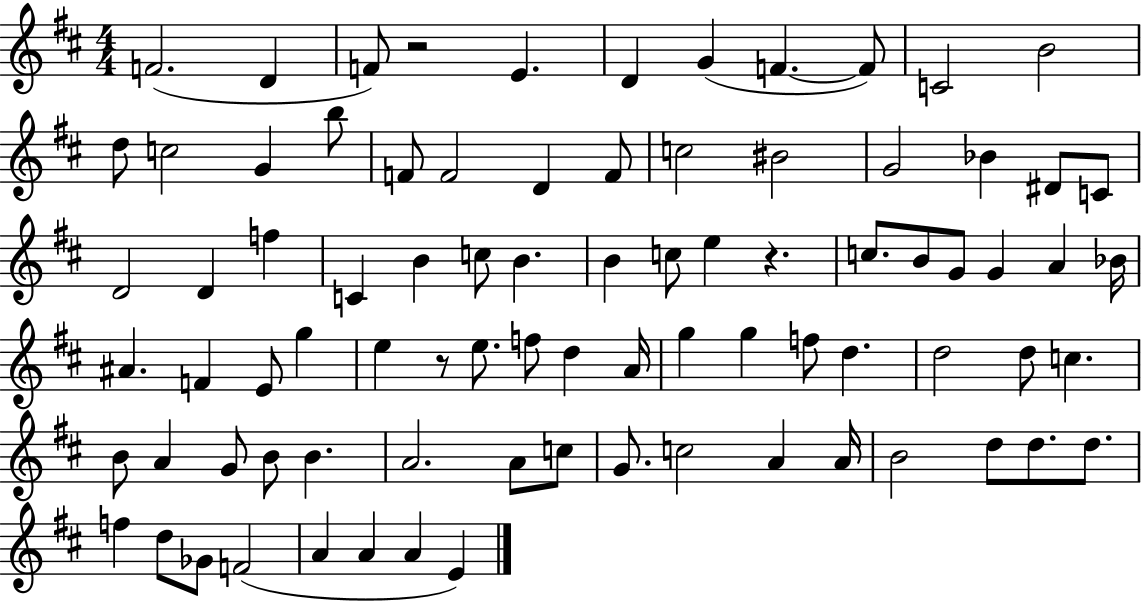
F4/h. D4/q F4/e R/h E4/q. D4/q G4/q F4/q. F4/e C4/h B4/h D5/e C5/h G4/q B5/e F4/e F4/h D4/q F4/e C5/h B#4/h G4/h Bb4/q D#4/e C4/e D4/h D4/q F5/q C4/q B4/q C5/e B4/q. B4/q C5/e E5/q R/q. C5/e. B4/e G4/e G4/q A4/q Bb4/s A#4/q. F4/q E4/e G5/q E5/q R/e E5/e. F5/e D5/q A4/s G5/q G5/q F5/e D5/q. D5/h D5/e C5/q. B4/e A4/q G4/e B4/e B4/q. A4/h. A4/e C5/e G4/e. C5/h A4/q A4/s B4/h D5/e D5/e. D5/e. F5/q D5/e Gb4/e F4/h A4/q A4/q A4/q E4/q